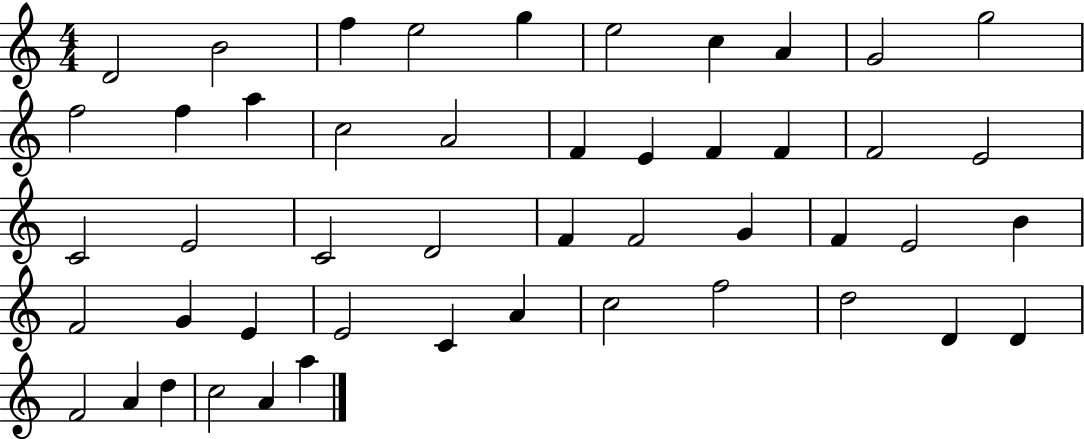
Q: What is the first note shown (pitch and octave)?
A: D4